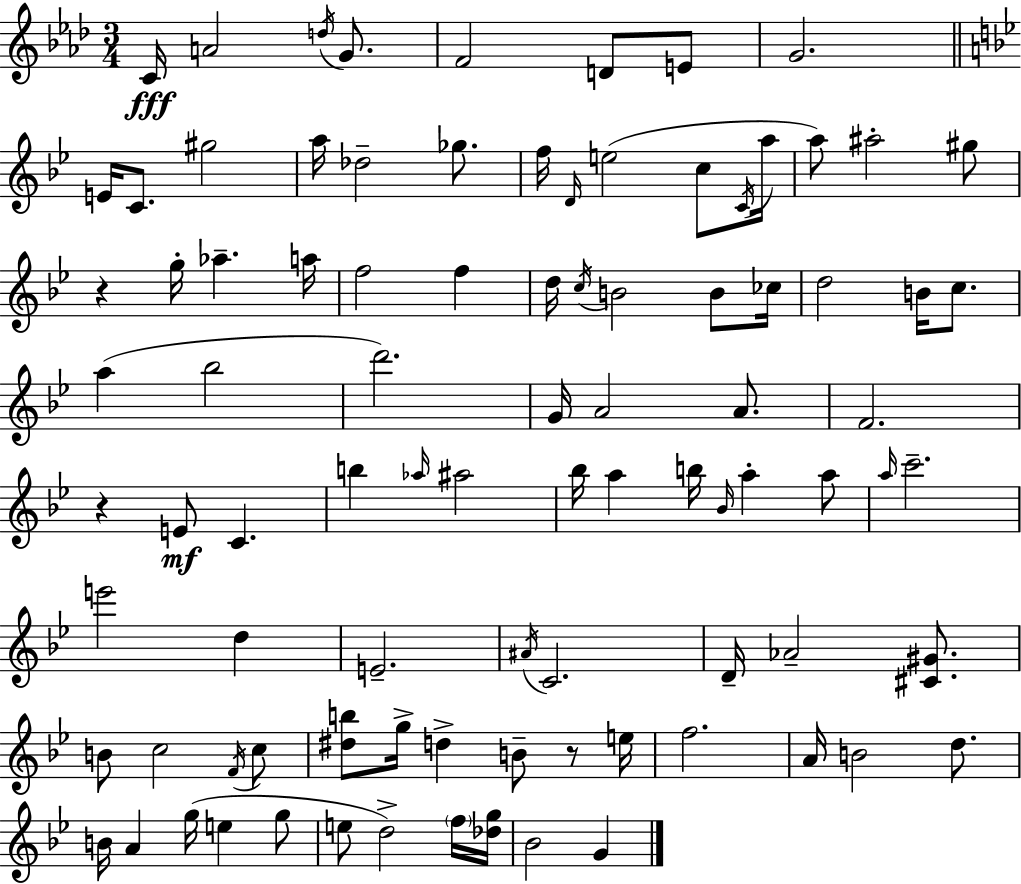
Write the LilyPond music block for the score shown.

{
  \clef treble
  \numericTimeSignature
  \time 3/4
  \key aes \major
  c'16\fff a'2 \acciaccatura { d''16 } g'8. | f'2 d'8 e'8 | g'2. | \bar "||" \break \key g \minor e'16 c'8. gis''2 | a''16 des''2-- ges''8. | f''16 \grace { d'16 }( e''2 c''8 \acciaccatura { c'16 } a''16 | a''8) ais''2-. gis''8 | \break r4 g''16-. aes''4.-- a''16 | f''2 f''4 | d''16 \acciaccatura { c''16 } b'2 b'8 ces''16 | d''2 b'16 c''8. | \break a''4( bes''2 | d'''2.) | g'16 a'2 a'8. | f'2. | \break r4 e'8\mf c'4. | b''4 \grace { aes''16 } ais''2 | bes''16 a''4 b''16 \grace { bes'16 } a''4-. a''8 | \grace { a''16 } c'''2.-- | \break e'''2 d''4 | e'2.-- | \acciaccatura { ais'16 } c'2. | d'16-- aes'2-- <cis' gis'>8. | \break b'8 c''2 \acciaccatura { f'16 } c''8 | <dis'' b''>8 g''16-> d''4-> b'8-- r8 e''16 | f''2. | a'16 b'2 d''8. | \break b'16 a'4 g''16( e''4 g''8 | e''8 d''2->) \parenthesize f''16 <des'' g''>16 | bes'2 g'4 | \bar "|."
}